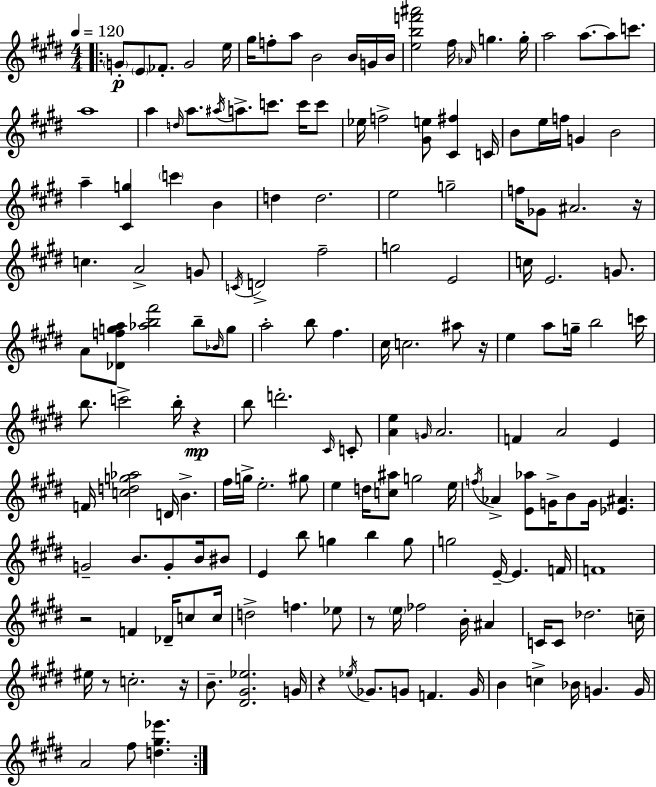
{
  \clef treble
  \numericTimeSignature
  \time 4/4
  \key e \major
  \tempo 4 = 120
  \repeat volta 2 { \bar ".|:" \parenthesize g'8-.\p \parenthesize e'8 fes'8.-. g'2 e''16 | gis''16 f''8-. a''8 b'2 b'16 g'16 b'16 | <e'' b'' f''' ais'''>2 fis''16 \grace { aes'16 } g''4. g''16-. | a''2 a''8.~ a''8 c'''8. | \break a''1 | a''4 \grace { d''16 } a''8. \acciaccatura { ais''16 } a''8.-> c'''8. c'''16 c'''8 | ees''16 f''2-> <gis' e''>8 <cis' fis''>4 c'16 | b'8 e''16 f''16 g'4 b'2 | \break a''4-- <cis' g''>4 \parenthesize c'''4 b'4 | d''4 d''2. | e''2 g''2-- | f''16 ges'8 ais'2. r16 | \break c''4. a'2-> g'8 | \acciaccatura { c'16 } d'2-> fis''2-- | g''2 e'2 | c''16 e'2. g'8. | \break a'8 <des' f'' g'' a''>8 <aes'' b'' fis'''>2 b''8-- \grace { bes'16 } g''8 | a''2-. b''8 fis''4. | cis''16 c''2. ais''8 r16 | e''4 a''8 g''16-- b''2 c'''16 | \break b''8. c'''2-> b''16-. r4\mp | b''8 d'''2.-. \grace { cis'16 } c'8-. | <a' e''>4 \grace { g'16 } a'2. | f'4 a'2 e'4 | \break f'16 <c'' d'' g'' aes''>2 d'16 b'4.-> | fis''16 g''16-> e''2.-. gis''8 | e''4 d''16 <c'' ais''>8 g''2 e''16 | \acciaccatura { f''16 } aes'4-> <e' aes''>8 g'16-> b'8 g'16 <ees' ais'>4. | \break g'2-- b'8. g'8-. b'16 bis'8 | e'4 b''8 g''4 b''4 g''8 | g''2 e'16--~ e'4. f'16 | f'1 | \break r2 f'4 des'16-- c''8 c''16 | d''2-> f''4. ees''8 | r8 \parenthesize e''16 fes''2 b'16-. ais'4 | c'16 c'8 des''2. c''16-- | \break eis''16 r8 c''2.-. r16 | b'8.-- <dis' gis' ees''>2. g'16 | r4 \acciaccatura { ees''16 } ges'8. g'8 f'4. g'16 | b'4 c''4-> bes'16 g'4. g'16 | \break a'2 fis''8 <d'' gis'' ees'''>4. | }
}